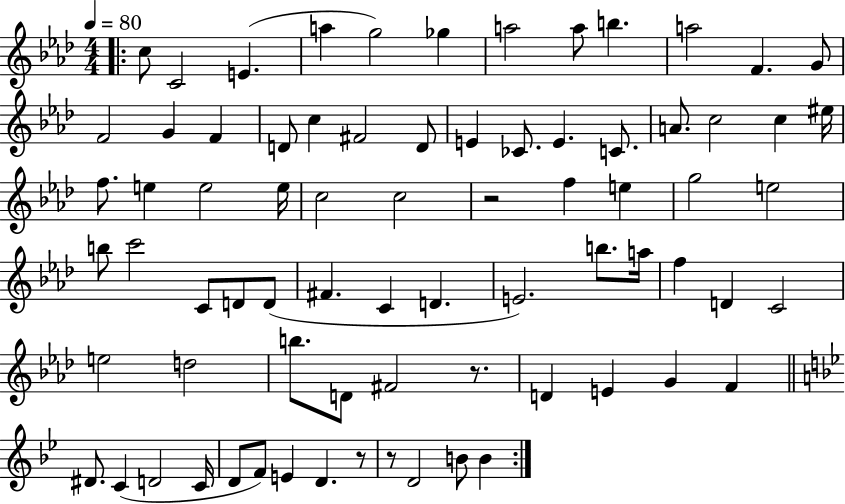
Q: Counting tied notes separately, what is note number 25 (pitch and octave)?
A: C5